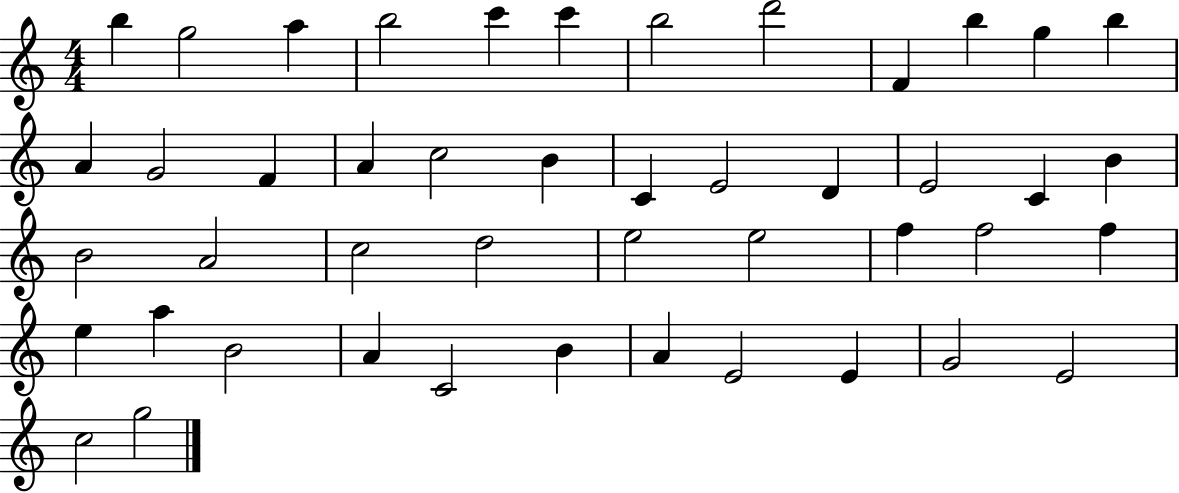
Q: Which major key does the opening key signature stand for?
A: C major